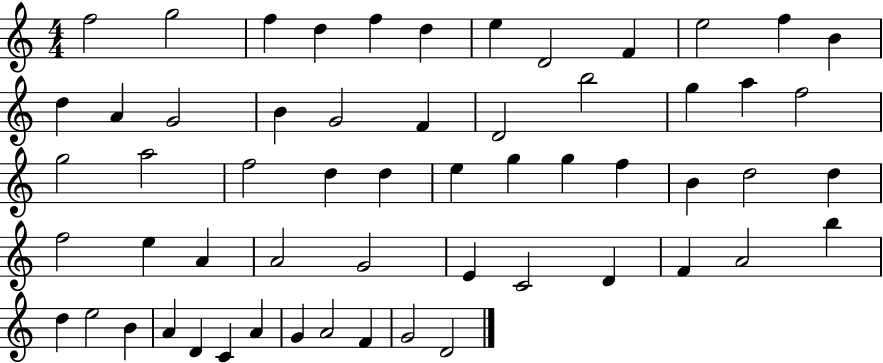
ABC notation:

X:1
T:
M:4/4
L:1/8
K:C
f4 g4 | f2 d2 f2 d2 | e2 D4 F2 | e4 f2 B2 |
d2 A2 G4 | B2 G4 F2 | D4 b4 | g2 a2 f4 |
g4 a4 | f4 d2 d2 | e2 g2 g2 f2 | B2 d4 d2 |
f4 e2 A2 | A4 G4 | E2 C4 D2 | F2 A4 b2 |
d2 e4 B2 | A2 D2 C2 A2 | G2 A4 F2 | G4 D4 |]